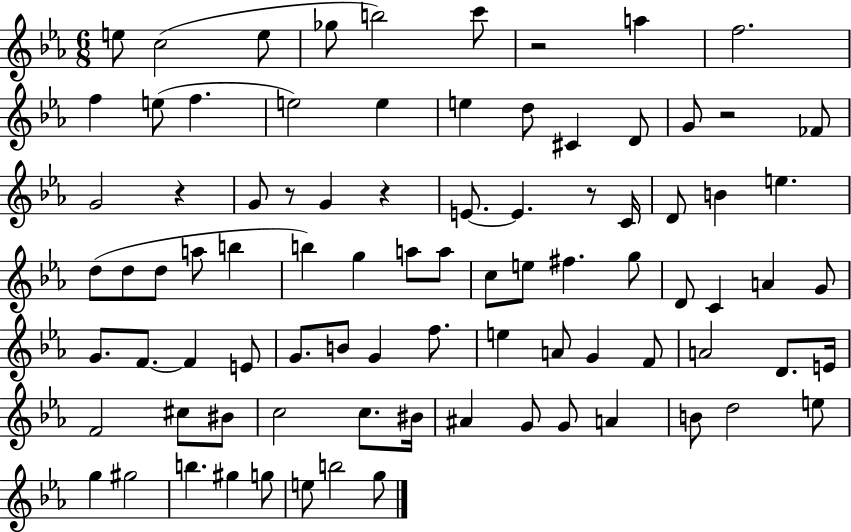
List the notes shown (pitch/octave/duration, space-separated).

E5/e C5/h E5/e Gb5/e B5/h C6/e R/h A5/q F5/h. F5/q E5/e F5/q. E5/h E5/q E5/q D5/e C#4/q D4/e G4/e R/h Fb4/e G4/h R/q G4/e R/e G4/q R/q E4/e. E4/q. R/e C4/s D4/e B4/q E5/q. D5/e D5/e D5/e A5/e B5/q B5/q G5/q A5/e A5/e C5/e E5/e F#5/q. G5/e D4/e C4/q A4/q G4/e G4/e. F4/e. F4/q E4/e G4/e. B4/e G4/q F5/e. E5/q A4/e G4/q F4/e A4/h D4/e. E4/s F4/h C#5/e B#4/e C5/h C5/e. B#4/s A#4/q G4/e G4/e A4/q B4/e D5/h E5/e G5/q G#5/h B5/q. G#5/q G5/e E5/e B5/h G5/e